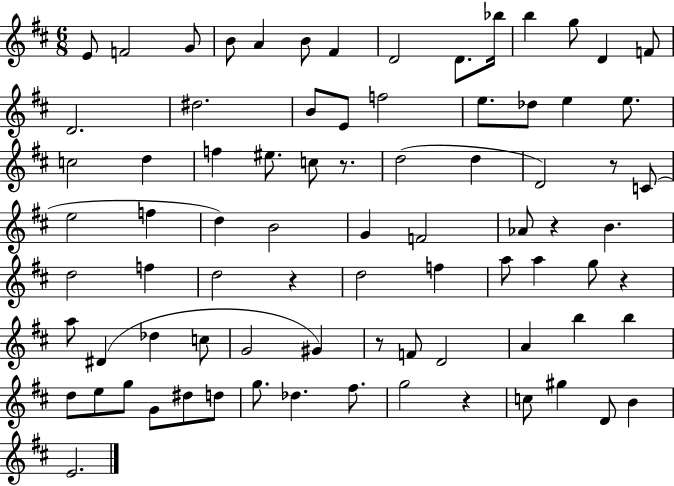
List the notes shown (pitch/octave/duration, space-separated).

E4/e F4/h G4/e B4/e A4/q B4/e F#4/q D4/h D4/e. Bb5/s B5/q G5/e D4/q F4/e D4/h. D#5/h. B4/e E4/e F5/h E5/e. Db5/e E5/q E5/e. C5/h D5/q F5/q E#5/e. C5/e R/e. D5/h D5/q D4/h R/e C4/e E5/h F5/q D5/q B4/h G4/q F4/h Ab4/e R/q B4/q. D5/h F5/q D5/h R/q D5/h F5/q A5/e A5/q G5/e R/q A5/e D#4/q Db5/q C5/e G4/h G#4/q R/e F4/e D4/h A4/q B5/q B5/q D5/e E5/e G5/e G4/e D#5/e D5/e G5/e. Db5/q. F#5/e. G5/h R/q C5/e G#5/q D4/e B4/q E4/h.